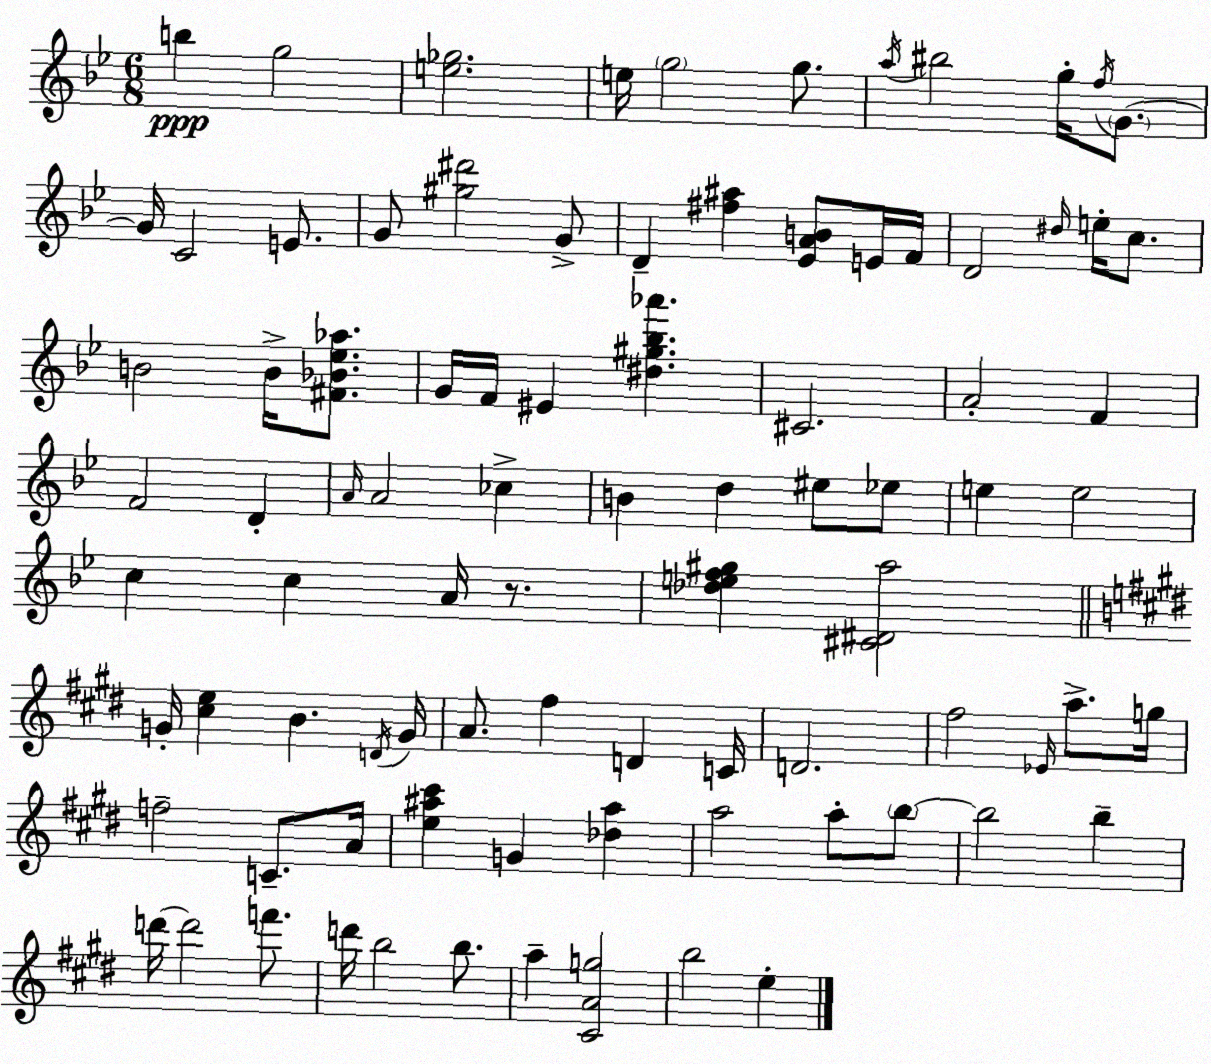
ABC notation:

X:1
T:
M:6/8
L:1/8
K:Bb
!ppp!=b2 g4 | [=e_g]6 | =e/2 g4 g3/2 | {/a/2} ^b4 .g/2 {/f/2} G3/2- |
G/2 C4 =E3/2 | G [^g^d']4 !accent!=G | !tenuto!D2 [^f^a]2 [E=A=B] =E/2 =F/2 | D4 {^d/2} .=e/2 c3/2 |
=B4 !accent!=B/2 [^F_Be_a]3/2 | G/2 F/2 ^E2 [^d^gb_a']3 | ^C6 | .A4 F2 |
F4 .D2 | {A/2} A4 !accent!_c2 | =B2 d2 ^e _e | =e2 =e4 |
c2 c2 A/2 z3/2 | [_d=ef^g]2 [^C^Da]4 ||
K:E
.=G/2 [ce]2 B3 {/=D/2} =G/2 | A3/2 f2 =D2 =C/2 | =D6 | f4 {_E/2} !accent!a3/2 =g/2 |
!tenuto!=f4 !tenuto!=C3/2 A/2 | [e^ac']2 =G2 [_d^a]2 | a4 .a b- | b4 !tenuto!b2 |
=d'/2- =d'4 =f'3/2 | =d'/2 b4 b3/2 | !tenuto!a2 [CA=g]4 | b4 .e2 |]